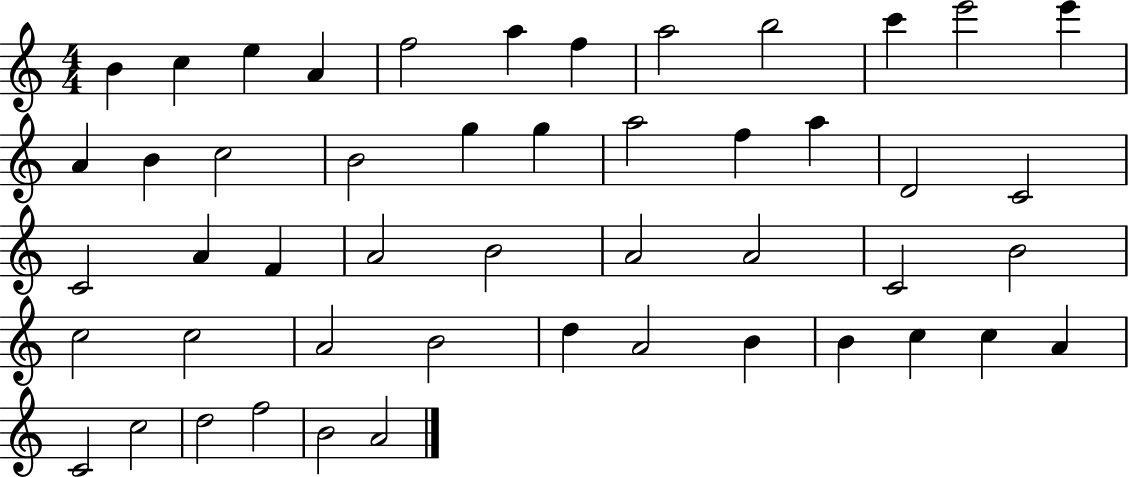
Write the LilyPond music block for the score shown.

{
  \clef treble
  \numericTimeSignature
  \time 4/4
  \key c \major
  b'4 c''4 e''4 a'4 | f''2 a''4 f''4 | a''2 b''2 | c'''4 e'''2 e'''4 | \break a'4 b'4 c''2 | b'2 g''4 g''4 | a''2 f''4 a''4 | d'2 c'2 | \break c'2 a'4 f'4 | a'2 b'2 | a'2 a'2 | c'2 b'2 | \break c''2 c''2 | a'2 b'2 | d''4 a'2 b'4 | b'4 c''4 c''4 a'4 | \break c'2 c''2 | d''2 f''2 | b'2 a'2 | \bar "|."
}